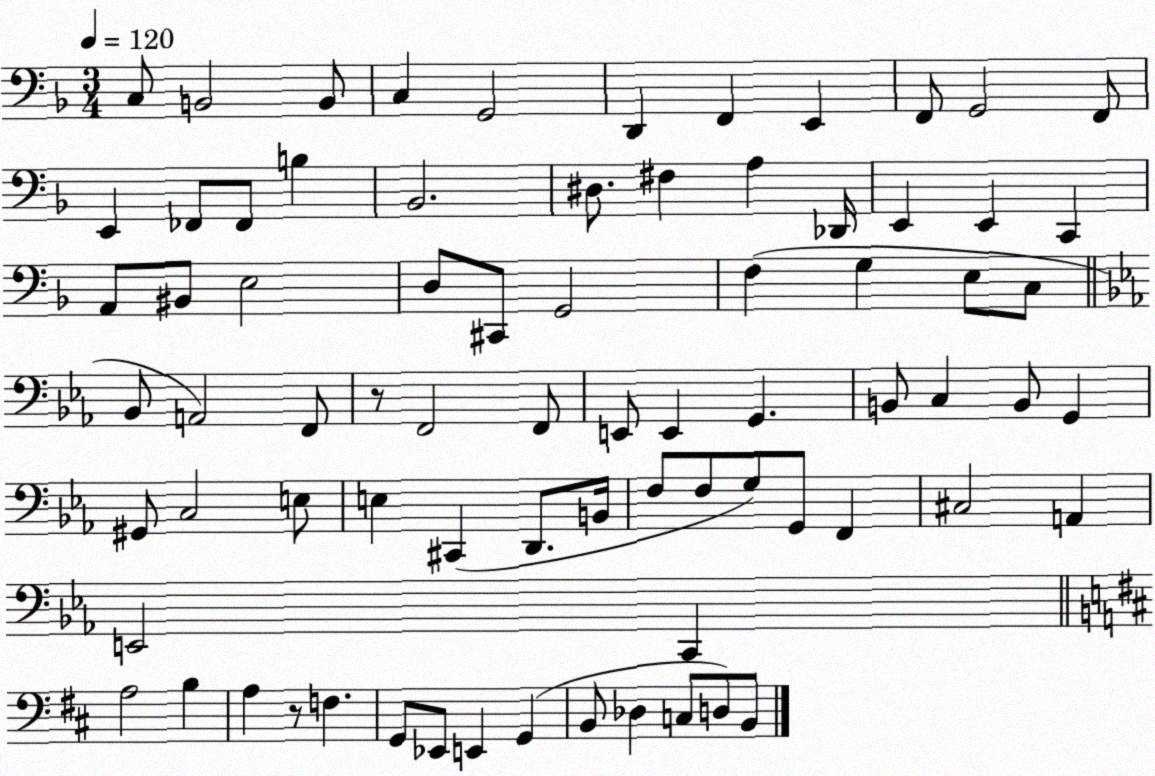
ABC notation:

X:1
T:
M:3/4
L:1/8
Q:1/4=120
K:F clef=bass
C, =B,,4 =B,, | C,2 G,,4 | D,,2 F,,2 E,,2 | F,, G,,4 F,, |
E,,2 _F,, _F,, =B,2 | B,,6 | ^D,3/2 ^F,2 A,2 _D,,/2 | E,,2 E,,2 C,,2 |
A,, ^B,, E,4 | D, ^C,, G,,4 | (F,2 G,2 E, C, ||
K:Cm clef=bass
B,, =A,,4) F,, | z F,,4 F,, | =E,, =E,,2 G,,3 | =B,, C,2 =B,, G,,2 |
^G,, C,4 =E, | =E,2 (^C,,2 D,,3/2 =B,,/2 | F, F, G,) G,, F,,2 | ^C,4 =A,,2 |
=E,,4 C,,2 ||
K:Bm clef=bass
A,4 B,2 | A,2 z =F,3 | G,, _E,, =E,,2 (G,,2 | B,, _D,2 =C, =D,) B,, |]